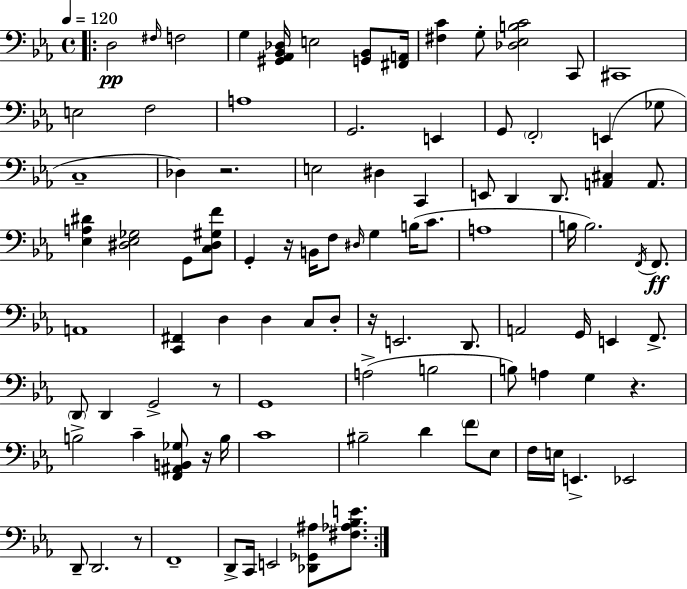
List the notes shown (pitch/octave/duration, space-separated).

D3/h {F#3/s} F3/h G3/q [G#2,Ab2,Bb2,Db3]/s E3/h [G2,Bb2]/e [F#2,A2]/s [F#3,C4]/q G3/e [Db3,Eb3,B3,C4]/h C2/e C#2/w E3/h F3/h A3/w G2/h. E2/q G2/e F2/h E2/q Gb3/e C3/w Db3/q R/h. E3/h D#3/q C2/q E2/e D2/q D2/e. [A2,C#3]/q A2/e. [Eb3,A3,D#4]/q [D#3,Eb3,Gb3]/h G2/e [C3,D#3,G#3,F4]/e G2/q R/s B2/s F3/e {D#3/s} G3/q B3/s C4/e. A3/w B3/s B3/h. {F2/s} F2/e. A2/w [C2,F#2]/q D3/q D3/q C3/e D3/e R/s E2/h. D2/e. A2/h G2/s E2/q F2/e. D2/e D2/q G2/h R/e G2/w A3/h B3/h B3/e A3/q G3/q R/q. B3/h C4/q [F2,A#2,B2,Gb3]/e R/s B3/s C4/w B#3/h D4/q F4/e Eb3/e F3/s E3/s E2/q. Eb2/h D2/e D2/h. R/e F2/w D2/e C2/s E2/h [Db2,Gb2,A#3]/e [F#3,Ab3,Bb3,E4]/e.